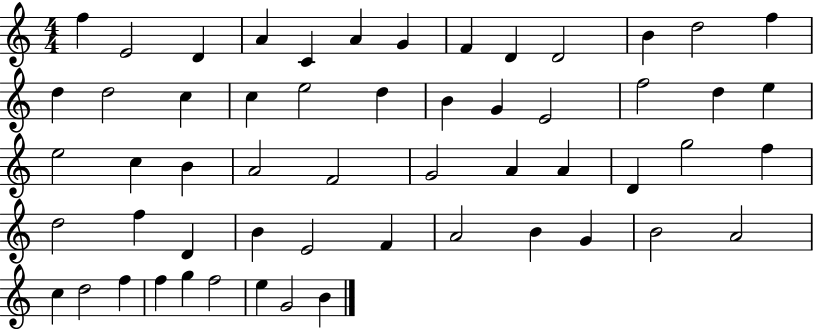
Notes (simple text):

F5/q E4/h D4/q A4/q C4/q A4/q G4/q F4/q D4/q D4/h B4/q D5/h F5/q D5/q D5/h C5/q C5/q E5/h D5/q B4/q G4/q E4/h F5/h D5/q E5/q E5/h C5/q B4/q A4/h F4/h G4/h A4/q A4/q D4/q G5/h F5/q D5/h F5/q D4/q B4/q E4/h F4/q A4/h B4/q G4/q B4/h A4/h C5/q D5/h F5/q F5/q G5/q F5/h E5/q G4/h B4/q